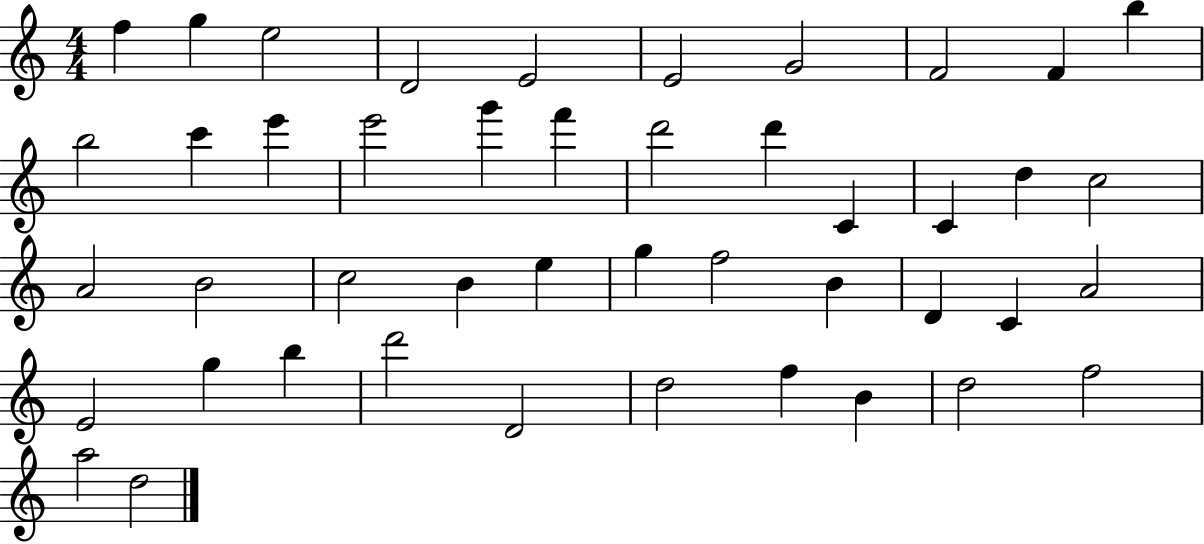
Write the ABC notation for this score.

X:1
T:
M:4/4
L:1/8
K:C
f2 g2 e4 | D4 E4 | E4 G4 | F4 F2 b2 |
b4 c'2 e'2 | e'4 g'2 f'2 | d'4 d'2 C2 | C2 d2 c4 |
A4 B4 | c4 B2 e2 | g2 f4 B2 | D2 C2 A4 |
E4 g2 b2 | d'4 D4 | d4 f2 B2 | d4 f4 |
a4 d4 |]